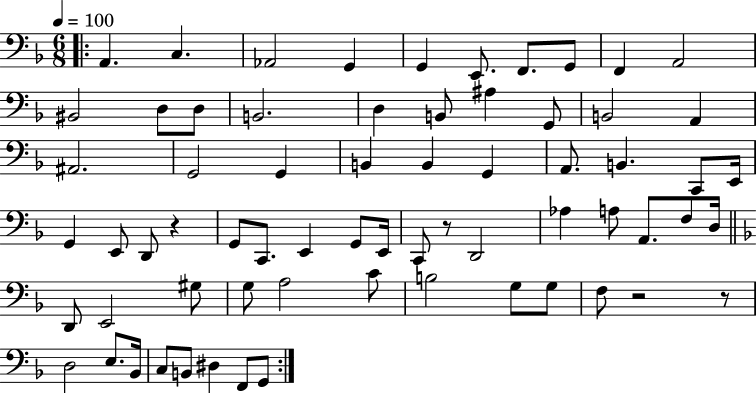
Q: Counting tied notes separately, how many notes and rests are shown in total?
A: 67